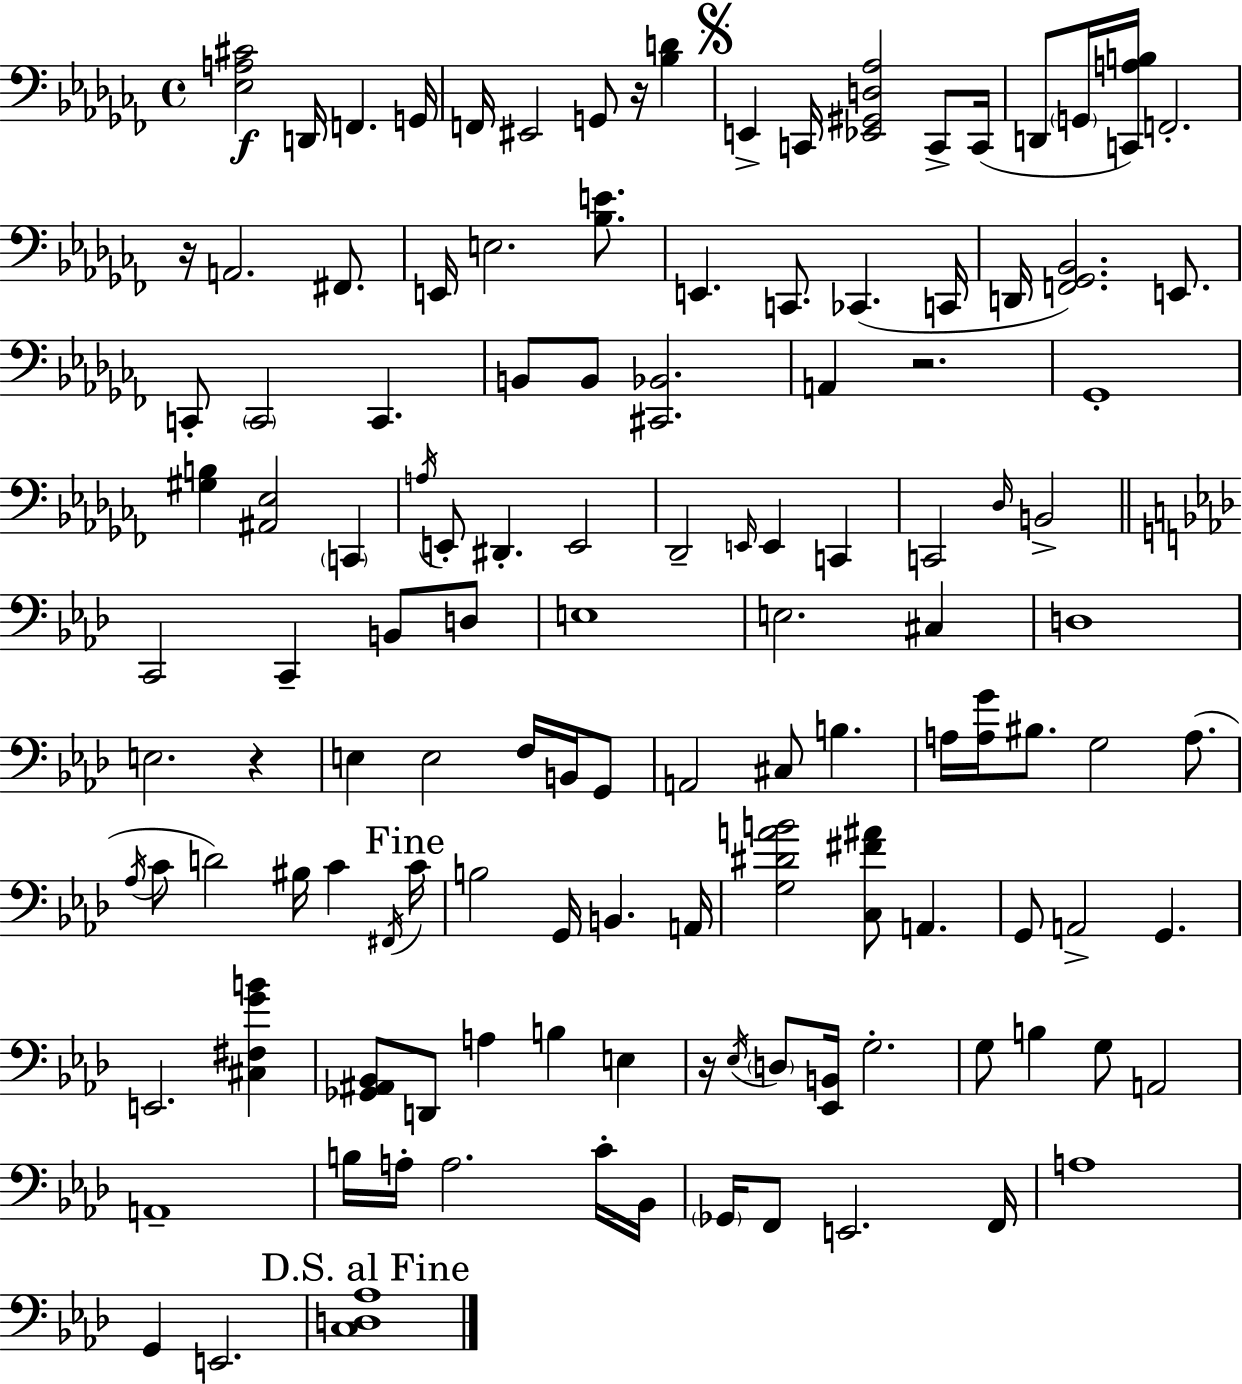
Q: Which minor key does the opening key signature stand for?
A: Ab minor